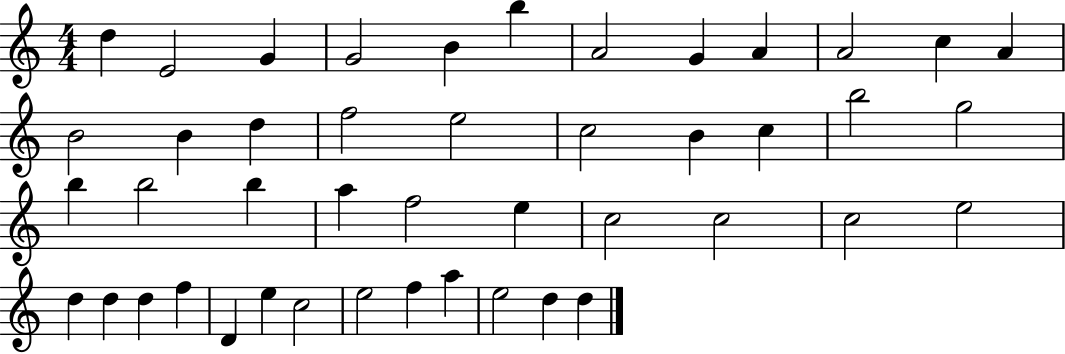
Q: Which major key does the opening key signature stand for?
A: C major